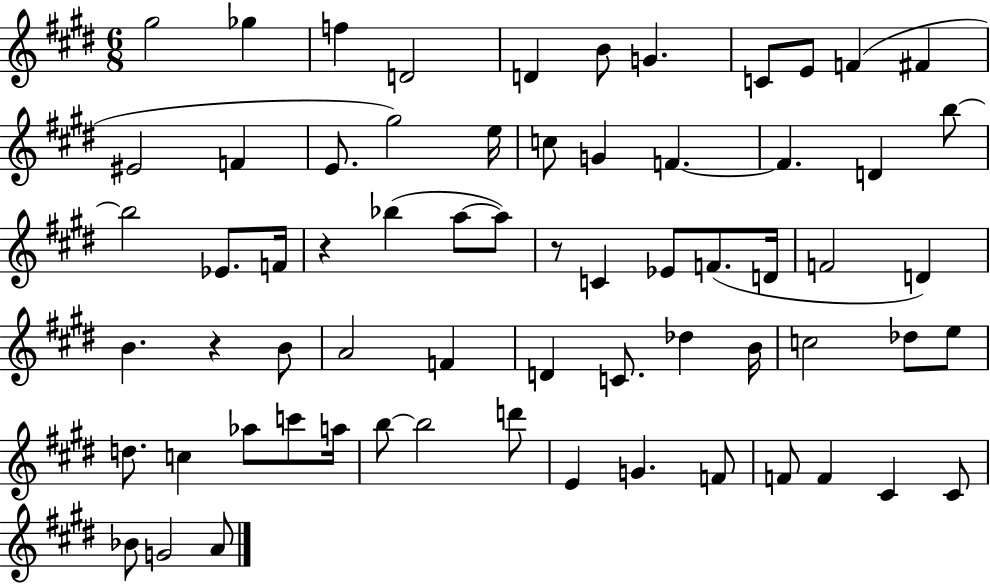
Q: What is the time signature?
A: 6/8